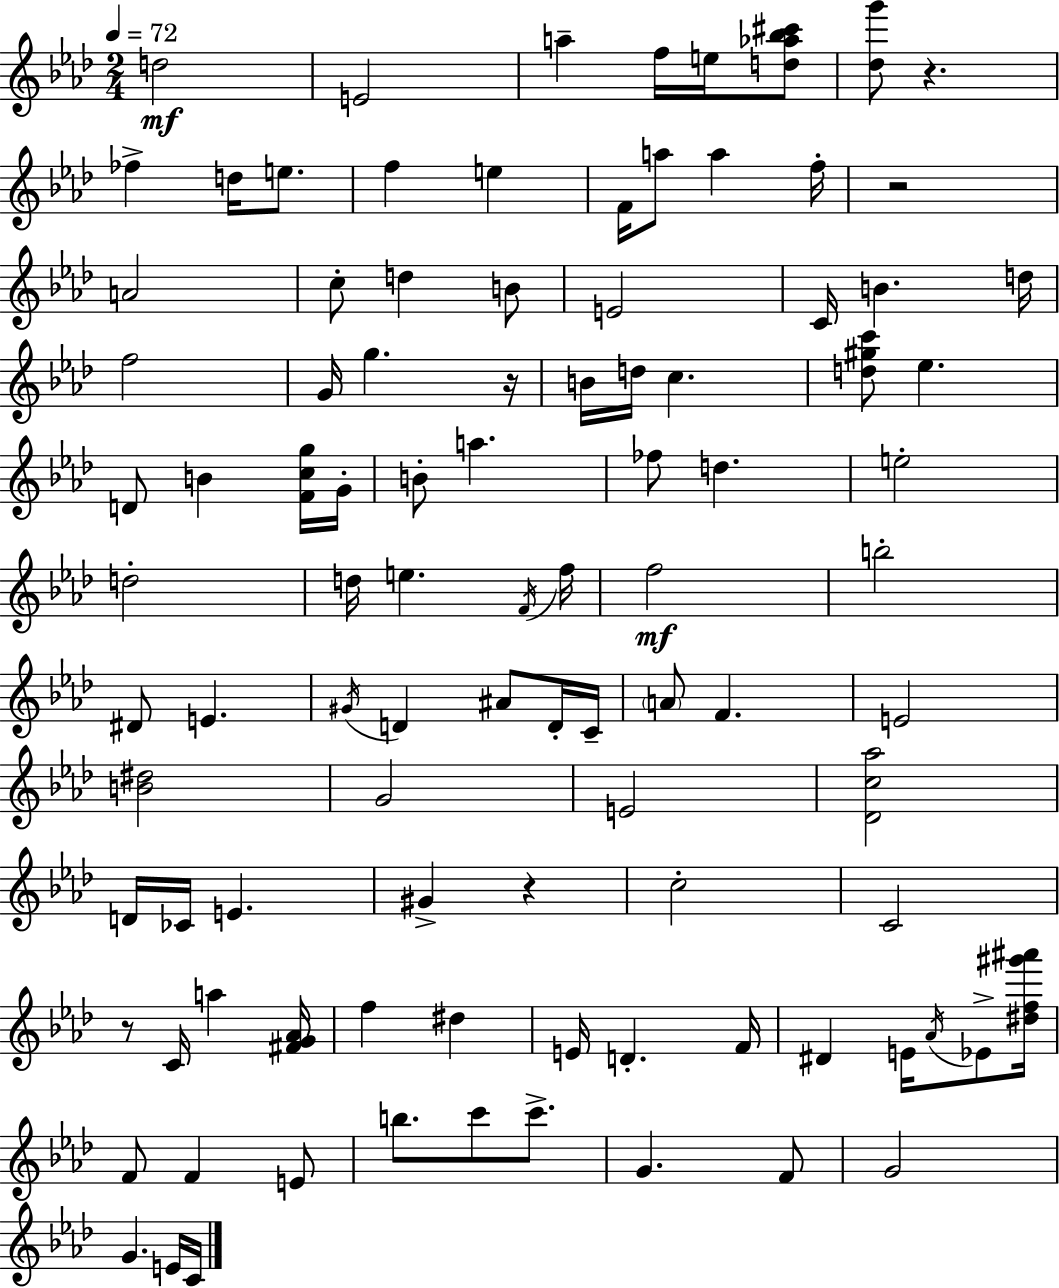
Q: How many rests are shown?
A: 5